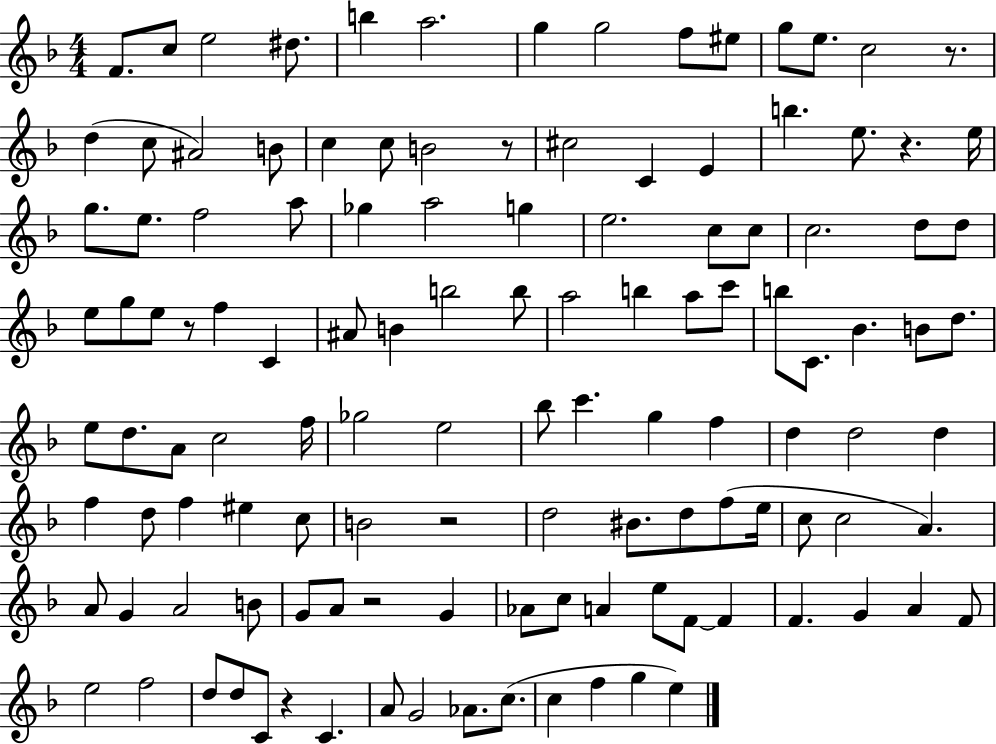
F4/e. C5/e E5/h D#5/e. B5/q A5/h. G5/q G5/h F5/e E#5/e G5/e E5/e. C5/h R/e. D5/q C5/e A#4/h B4/e C5/q C5/e B4/h R/e C#5/h C4/q E4/q B5/q. E5/e. R/q. E5/s G5/e. E5/e. F5/h A5/e Gb5/q A5/h G5/q E5/h. C5/e C5/e C5/h. D5/e D5/e E5/e G5/e E5/e R/e F5/q C4/q A#4/e B4/q B5/h B5/e A5/h B5/q A5/e C6/e B5/e C4/e. Bb4/q. B4/e D5/e. E5/e D5/e. A4/e C5/h F5/s Gb5/h E5/h Bb5/e C6/q. G5/q F5/q D5/q D5/h D5/q F5/q D5/e F5/q E#5/q C5/e B4/h R/h D5/h B#4/e. D5/e F5/e E5/s C5/e C5/h A4/q. A4/e G4/q A4/h B4/e G4/e A4/e R/h G4/q Ab4/e C5/e A4/q E5/e F4/e F4/q F4/q. G4/q A4/q F4/e E5/h F5/h D5/e D5/e C4/e R/q C4/q. A4/e G4/h Ab4/e. C5/e. C5/q F5/q G5/q E5/q